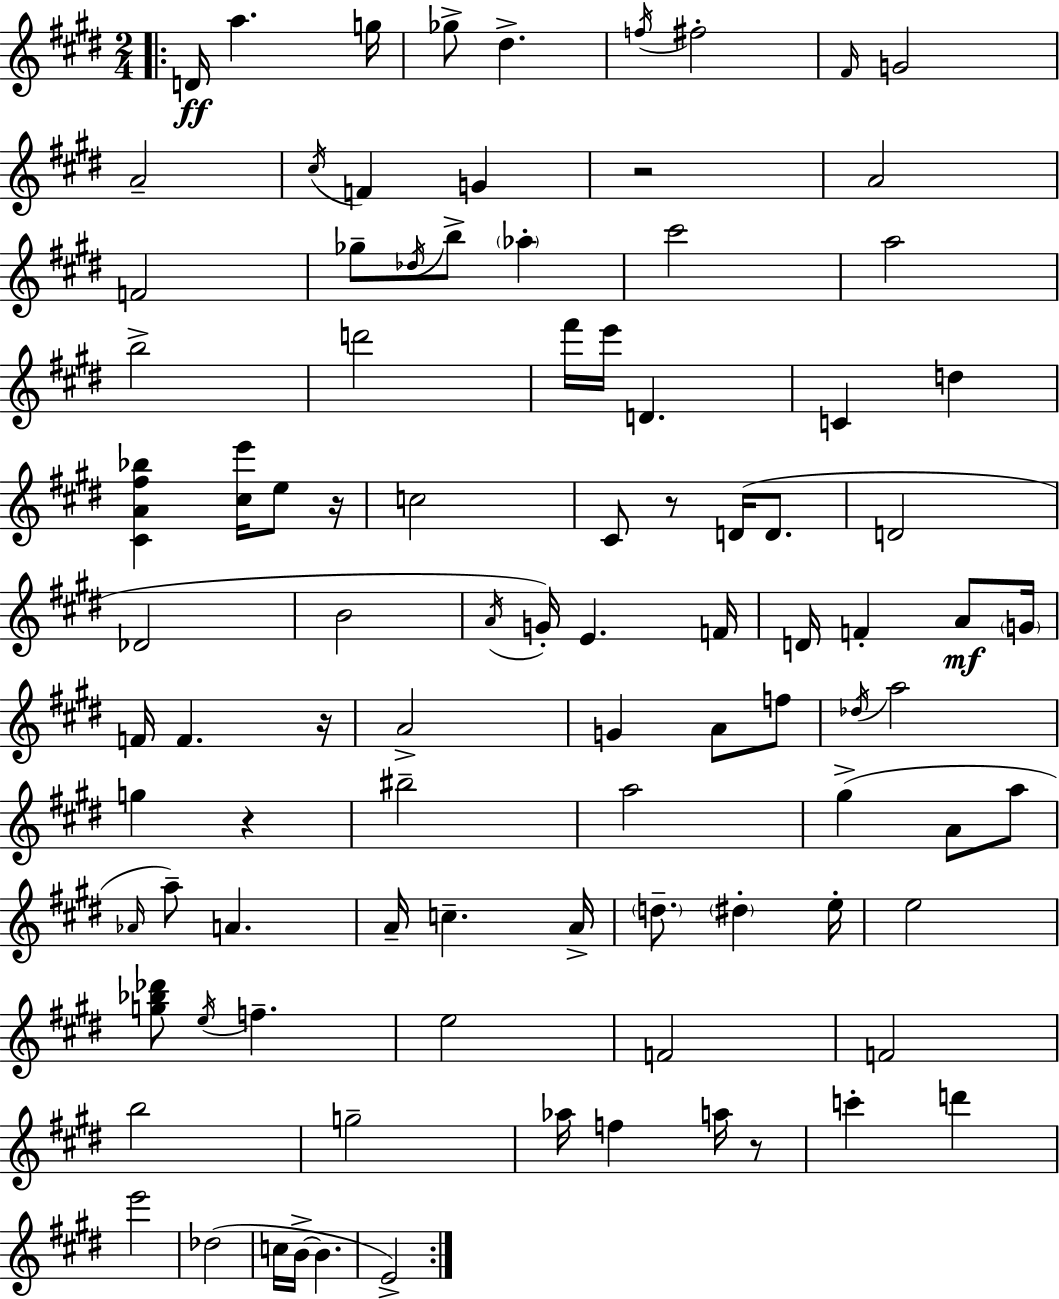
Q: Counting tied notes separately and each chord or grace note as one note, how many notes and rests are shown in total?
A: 95